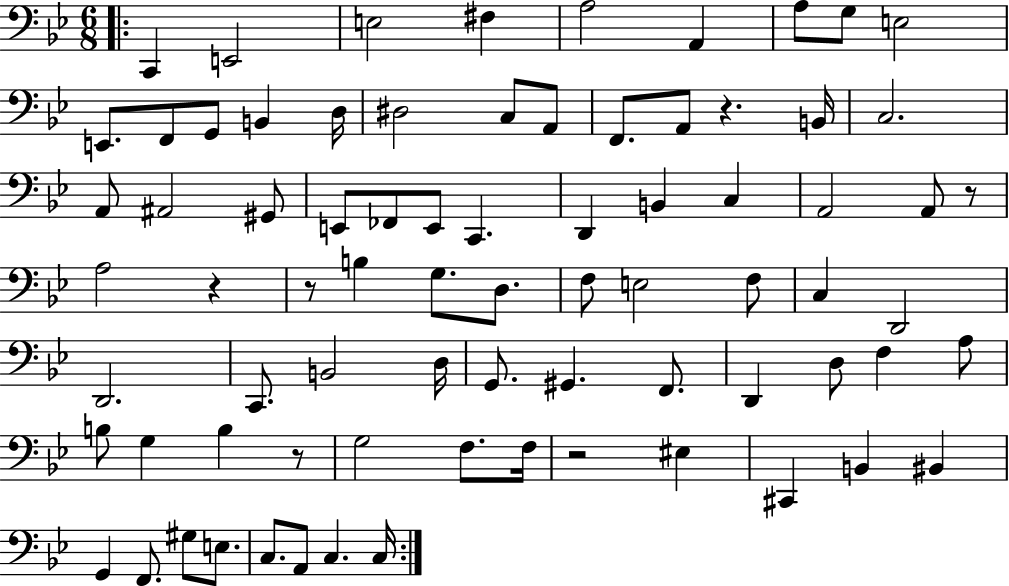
X:1
T:
M:6/8
L:1/8
K:Bb clef=bass
|: C,,2 =E,,4 | =E,4 ^F,2 | A,4 A,,2 | A, G, =E,4 |
=E,,3/2 F,, G,, =B,,2 D,/2 | ^D,4 C, A,, | F,,3/2 A,, z3 =B,,/2 | C,6 |
A,, ^A,,4 ^G,, | =E,, _F,, =E,, C,,3 | D,,2 =B,,2 C,2 | A,,4 A,, z |
A,4 z2 | z =B,2 G,3/2 D,3/2 | F, =E,4 F, | C,2 D,,4 |
D,,6 | C,,3/2 =B,,4 D,/2 | G,,3/2 ^G,,3 F,,3/2 | D,,2 D, F,2 A, |
=B, G,2 =B,2 z | G,4 F,3/2 F,/2 | z4 ^E,2 | ^C,,2 =B,,2 ^B,,2 |
G,,2 F,,3/2 ^G, =E,3/2 | C,3/2 A,, C,3 C,/2 :|